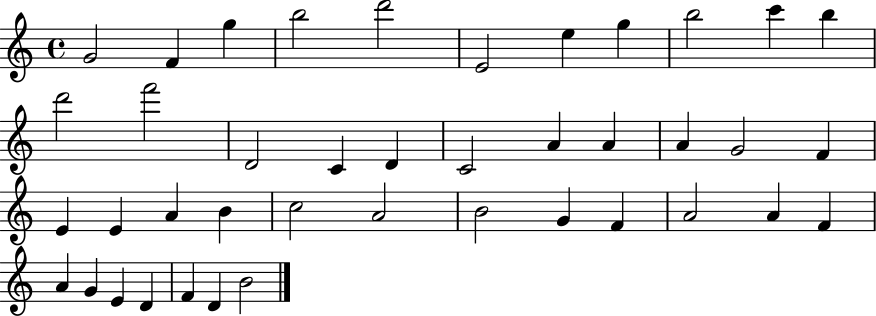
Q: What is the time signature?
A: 4/4